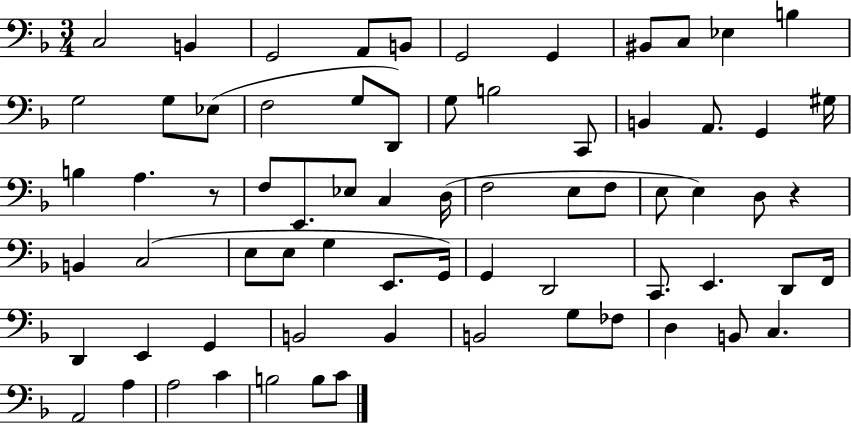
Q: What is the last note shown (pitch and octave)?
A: C4